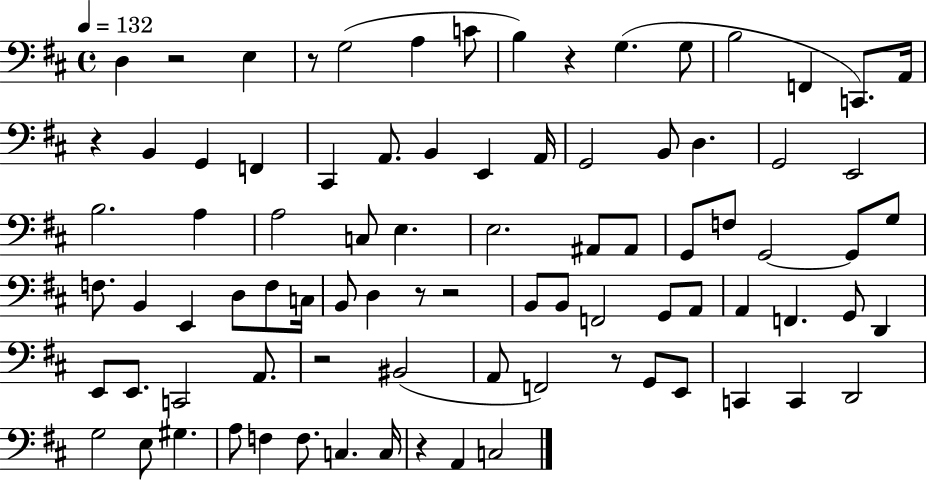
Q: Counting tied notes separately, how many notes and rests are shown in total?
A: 86